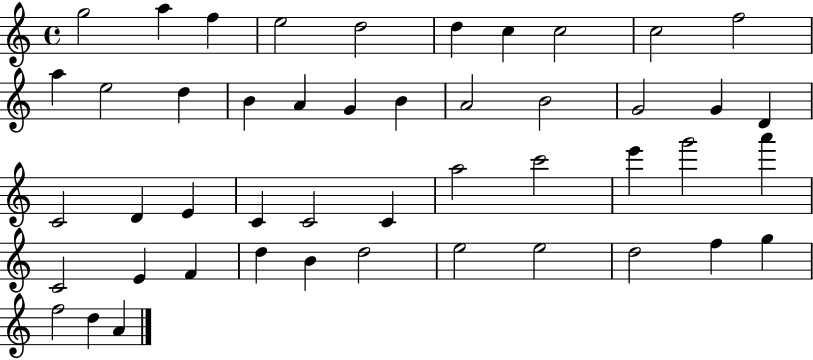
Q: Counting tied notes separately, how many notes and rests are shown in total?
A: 47